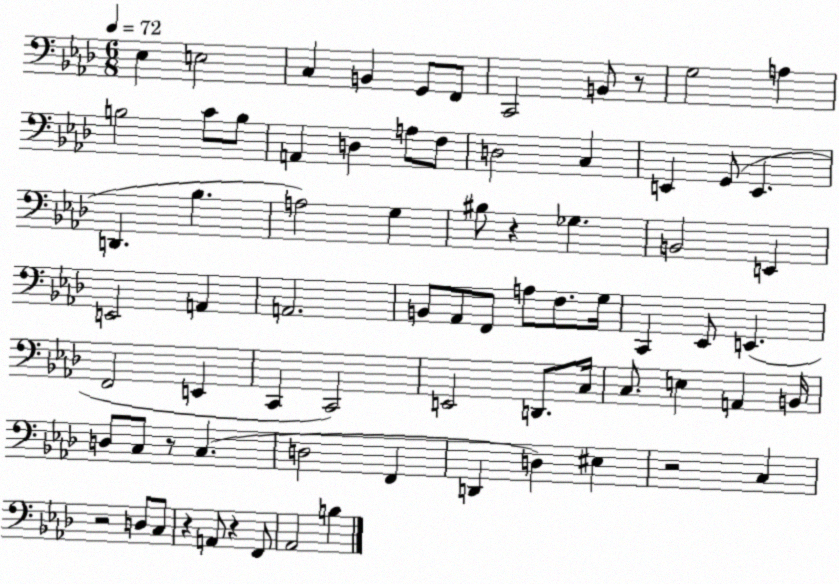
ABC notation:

X:1
T:
M:6/8
L:1/8
Q:1/4=72
K:Ab clef=bass
E,2 =E,4 | C,2 =B,,2 G,, F,, | C,,4 =B,, z | G,4 =A,2 |
=B,4 C =B, | =A,,2 =D,2 =A, F, | =D,4 C,2 | =E,,2 (G,, =E,,3 |
=D,,3 B,3 | =A,4) G,2 | ^B, z2 _G,3 | =B,,4 =E,,2 |
=E,,4 =A,,2 | =A,,6 | =B,, A,, F,, =A, F,3/2 G,/2 | C,,2 E,, (=E,,3 |
F,,4 =E,,2 | C,,2 C,,4) | =E,,4 =D,,3/2 C,/2 | C,3/2 =E,2 =A,,2 =B,,/2 |
=D, C, z (C,3 | =D,4 F,,2 | =D,,2 =D,2) ^E,2 | z4 C,2 |
z4 =D, C, | z2 =A,, z2 F,, | A,,4 =B,2 |]